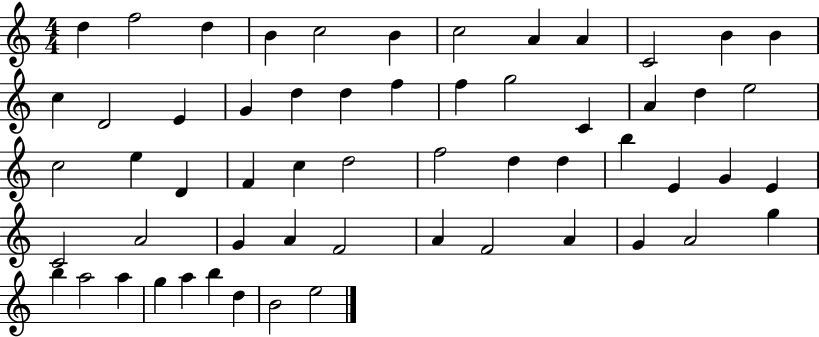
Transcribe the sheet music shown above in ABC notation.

X:1
T:
M:4/4
L:1/8
K:C
d2 f4 d2 | B2 c4 B2 | c4 A2 A2 | C4 B2 B2 |
c2 D4 E2 | G2 d2 d2 f2 | f2 g4 C2 | A2 d2 e4 |
c4 e2 D2 | F2 c2 d4 | f4 d2 d2 | b2 E2 G2 E2 |
C4 A4 | G2 A2 F4 | A2 F4 A2 | G2 A4 g2 |
b2 a4 a2 | g2 a2 b2 d2 | B4 e4 |]